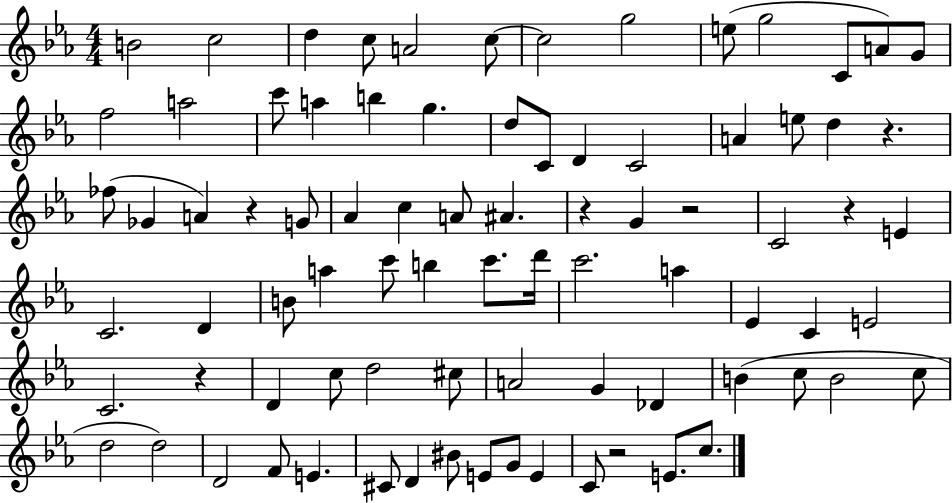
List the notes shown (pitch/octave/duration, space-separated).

B4/h C5/h D5/q C5/e A4/h C5/e C5/h G5/h E5/e G5/h C4/e A4/e G4/e F5/h A5/h C6/e A5/q B5/q G5/q. D5/e C4/e D4/q C4/h A4/q E5/e D5/q R/q. Fb5/e Gb4/q A4/q R/q G4/e Ab4/q C5/q A4/e A#4/q. R/q G4/q R/h C4/h R/q E4/q C4/h. D4/q B4/e A5/q C6/e B5/q C6/e. D6/s C6/h. A5/q Eb4/q C4/q E4/h C4/h. R/q D4/q C5/e D5/h C#5/e A4/h G4/q Db4/q B4/q C5/e B4/h C5/e D5/h D5/h D4/h F4/e E4/q. C#4/e D4/q B#4/e E4/e G4/e E4/q C4/e R/h E4/e. C5/e.